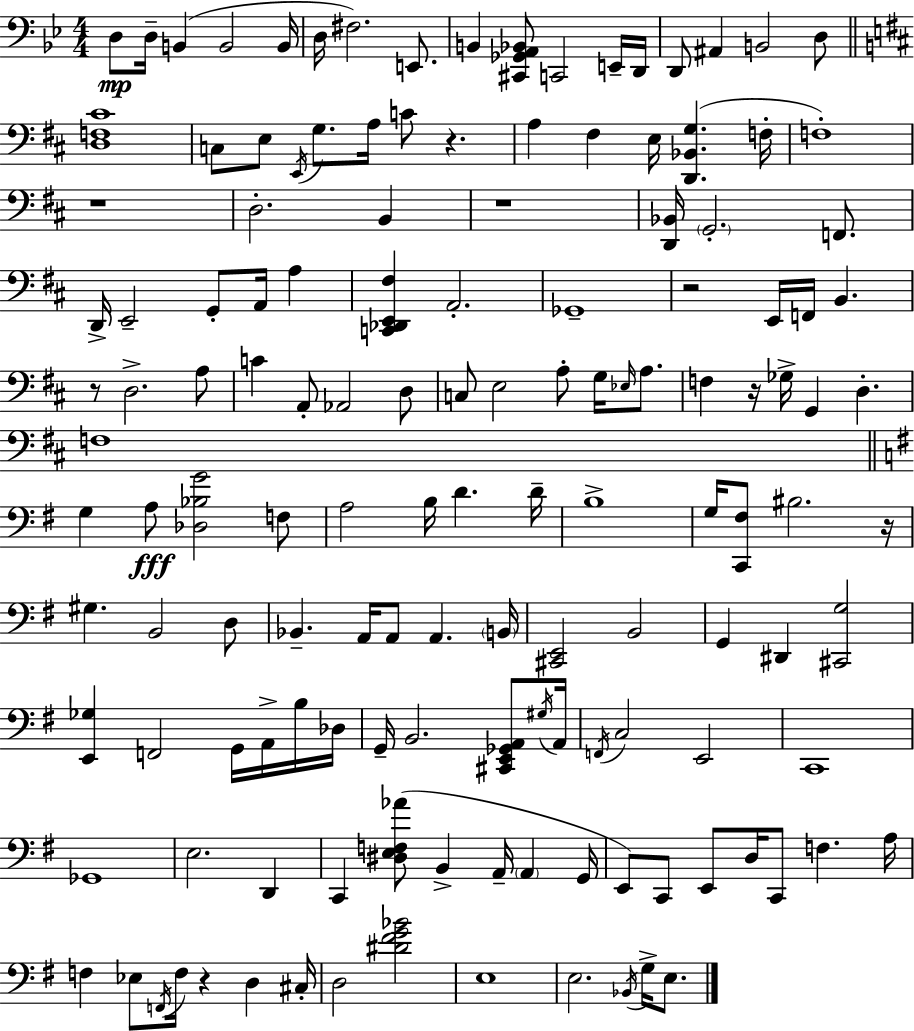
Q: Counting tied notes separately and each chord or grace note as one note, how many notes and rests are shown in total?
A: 140